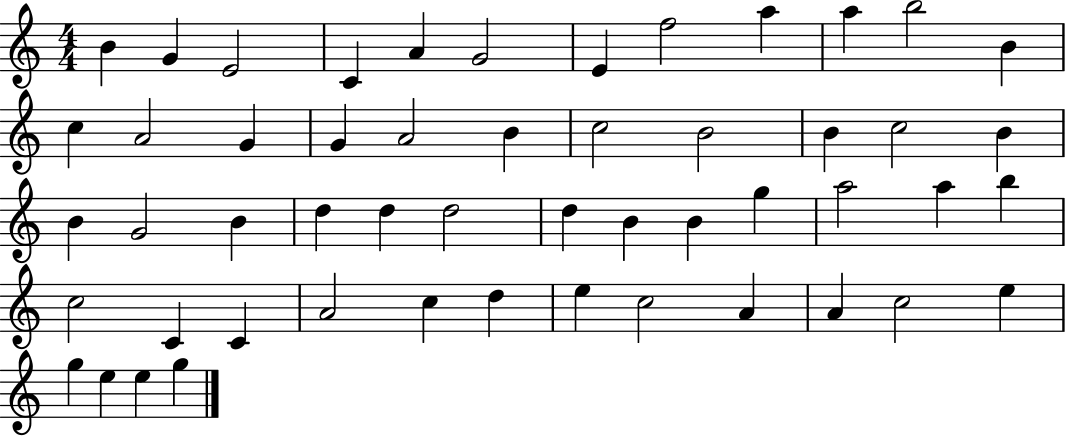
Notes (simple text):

B4/q G4/q E4/h C4/q A4/q G4/h E4/q F5/h A5/q A5/q B5/h B4/q C5/q A4/h G4/q G4/q A4/h B4/q C5/h B4/h B4/q C5/h B4/q B4/q G4/h B4/q D5/q D5/q D5/h D5/q B4/q B4/q G5/q A5/h A5/q B5/q C5/h C4/q C4/q A4/h C5/q D5/q E5/q C5/h A4/q A4/q C5/h E5/q G5/q E5/q E5/q G5/q